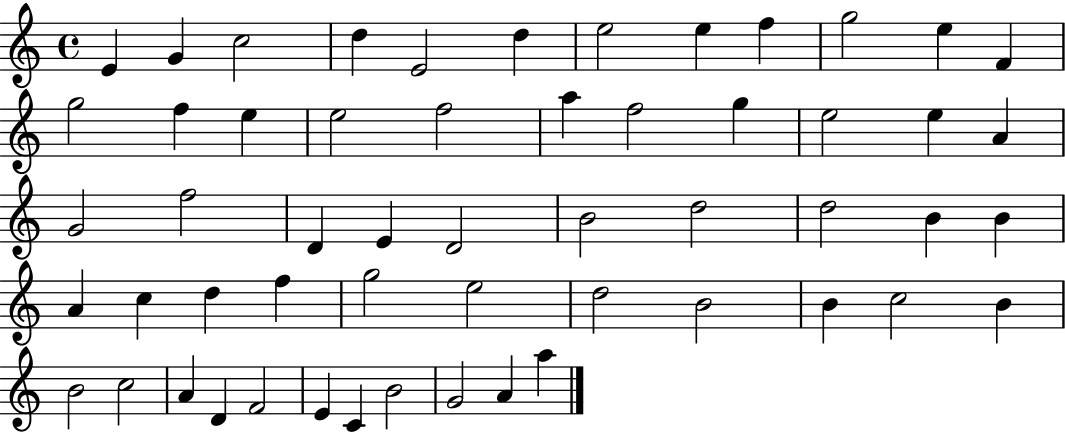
{
  \clef treble
  \time 4/4
  \defaultTimeSignature
  \key c \major
  e'4 g'4 c''2 | d''4 e'2 d''4 | e''2 e''4 f''4 | g''2 e''4 f'4 | \break g''2 f''4 e''4 | e''2 f''2 | a''4 f''2 g''4 | e''2 e''4 a'4 | \break g'2 f''2 | d'4 e'4 d'2 | b'2 d''2 | d''2 b'4 b'4 | \break a'4 c''4 d''4 f''4 | g''2 e''2 | d''2 b'2 | b'4 c''2 b'4 | \break b'2 c''2 | a'4 d'4 f'2 | e'4 c'4 b'2 | g'2 a'4 a''4 | \break \bar "|."
}